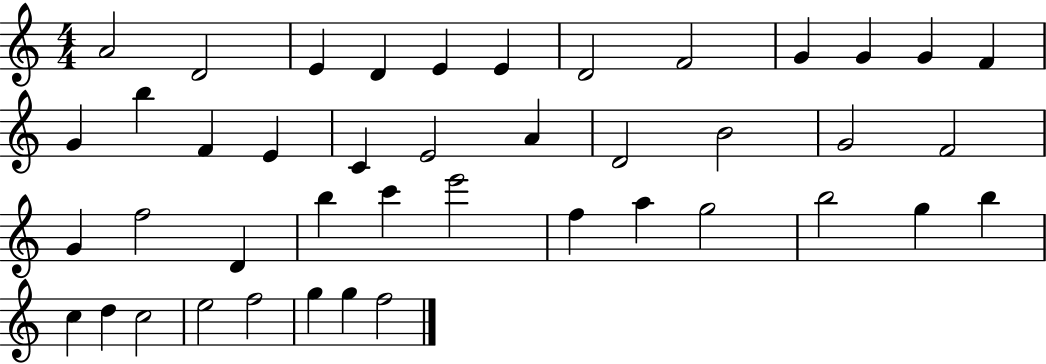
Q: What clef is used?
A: treble